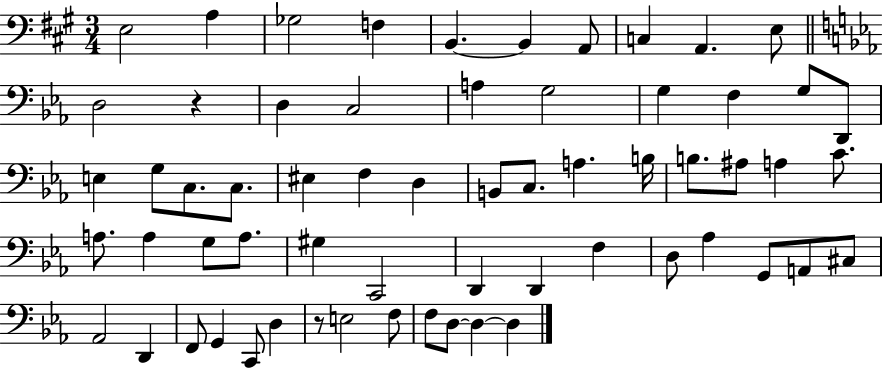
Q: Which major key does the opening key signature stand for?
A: A major